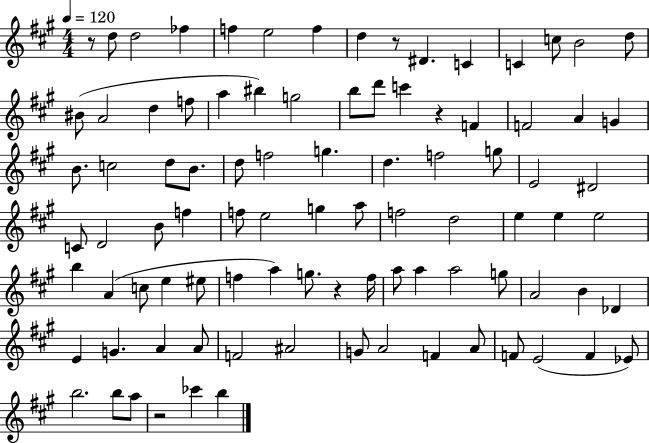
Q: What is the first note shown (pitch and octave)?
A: D5